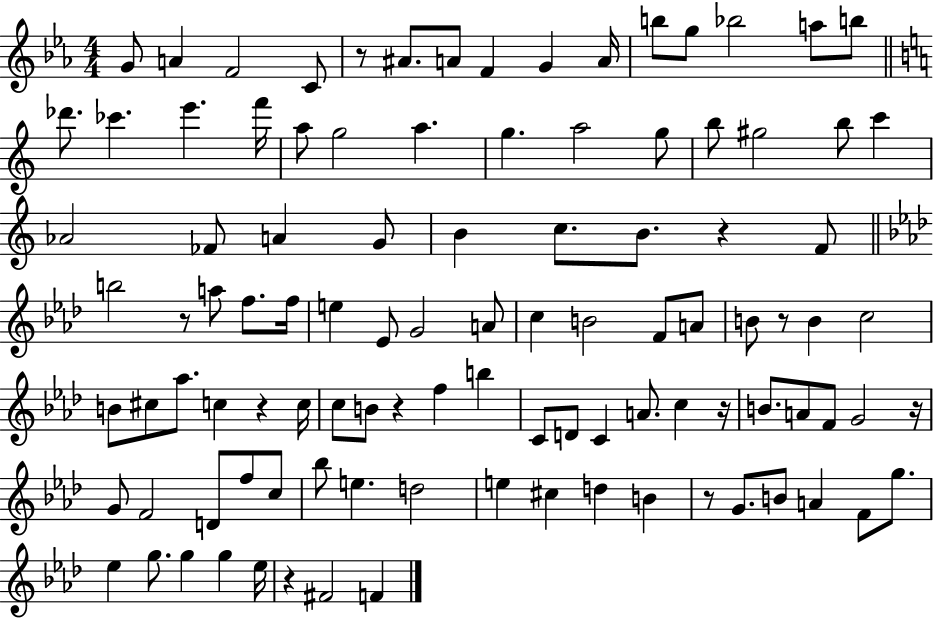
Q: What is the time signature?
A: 4/4